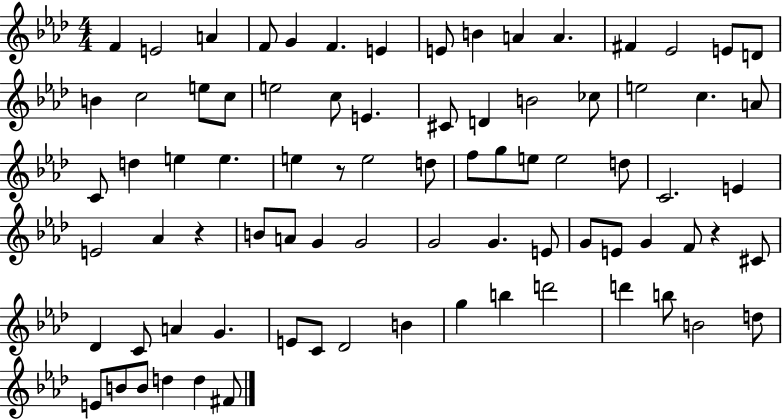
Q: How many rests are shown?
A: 3